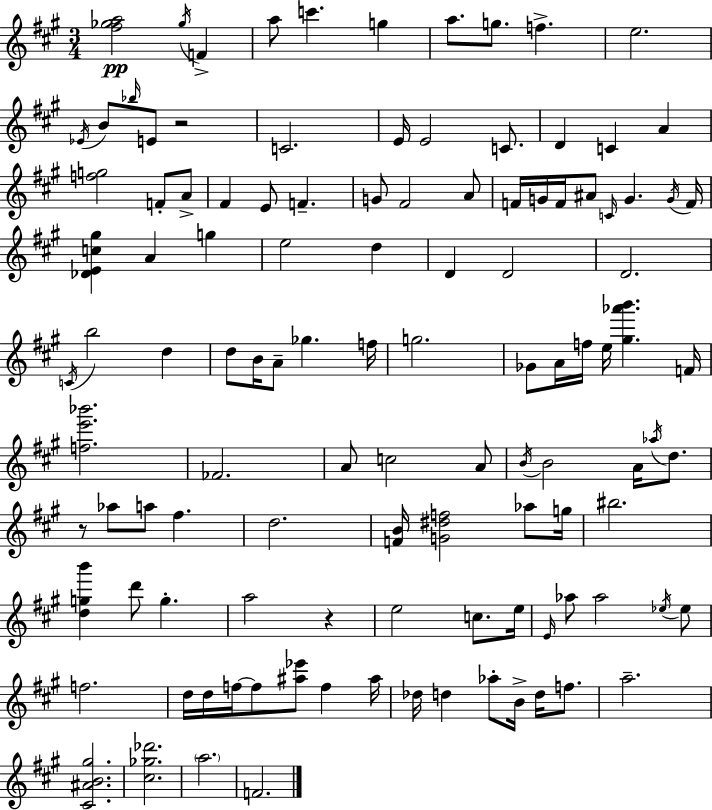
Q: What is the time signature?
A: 3/4